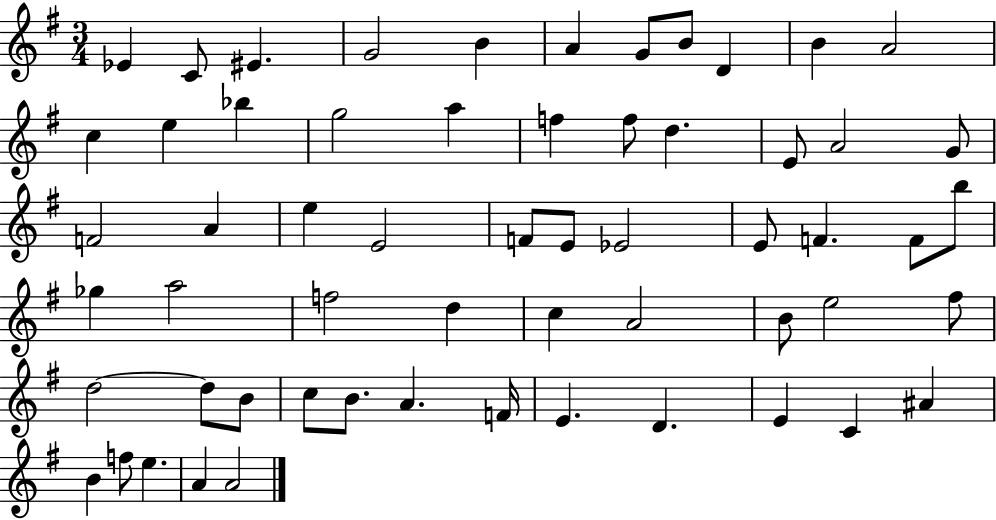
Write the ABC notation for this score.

X:1
T:
M:3/4
L:1/8
K:G
_E2 C ^E3 | G4 B2 | A2 G B D2 | B2 A4 |
c2 e2 _b2 | g4 a2 | =f2 =f d3 | E A4 G |
=F4 A2 | e2 E4 | =F E _E4 | E =F3 =F b |
_g2 a4 | =f4 d2 | c2 A4 | B e4 f |
d4- d B | c B3/2 A3 =F/2 | E3 D3 | E2 C2 ^A2 |
B2 =f e3 | A2 A4 |]